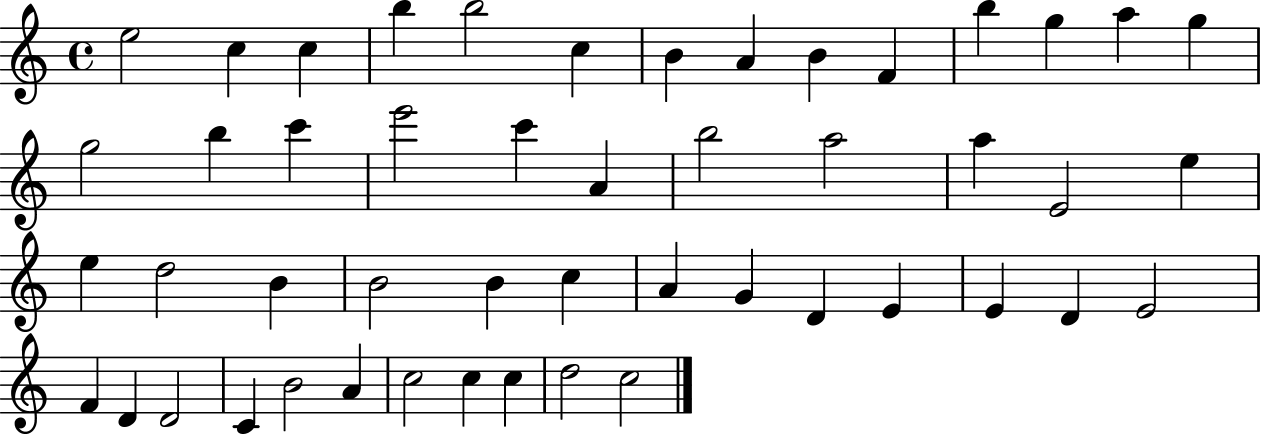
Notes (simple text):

E5/h C5/q C5/q B5/q B5/h C5/q B4/q A4/q B4/q F4/q B5/q G5/q A5/q G5/q G5/h B5/q C6/q E6/h C6/q A4/q B5/h A5/h A5/q E4/h E5/q E5/q D5/h B4/q B4/h B4/q C5/q A4/q G4/q D4/q E4/q E4/q D4/q E4/h F4/q D4/q D4/h C4/q B4/h A4/q C5/h C5/q C5/q D5/h C5/h